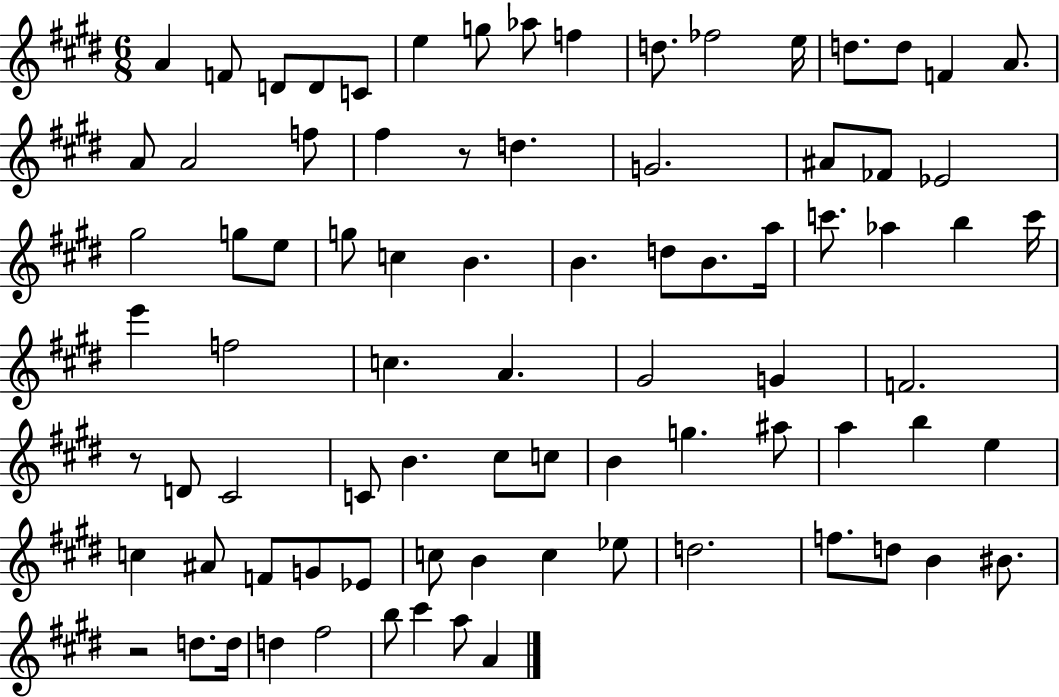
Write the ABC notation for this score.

X:1
T:
M:6/8
L:1/8
K:E
A2 =F =D =D =C | e2 =g _a =f2 | =d3/2 _f4 e/2 | =d3/2 =d =F2 A3/2 |
A A4 =f | f2 z =d3 | =G6 | ^A _F _E4 |
g4 =g e | =g =c2 B3 | B3 =d B3/2 a/2 | =c'3/2 _a2 b2 =c'/2 |
e'2 =f4 | =c3 A3 | G4 =G2 | =F6 |
z =D C4 | =C B3 ^c =c | B2 =g3 ^a | a2 b2 e2 |
=c2 ^A =F =G _E | =c B2 =c2 _e | =d6 | =f3/2 =d B2 ^B3/2 |
z4 =d3/2 =d/2 | =d2 f4 | b c'2 a A2 |]